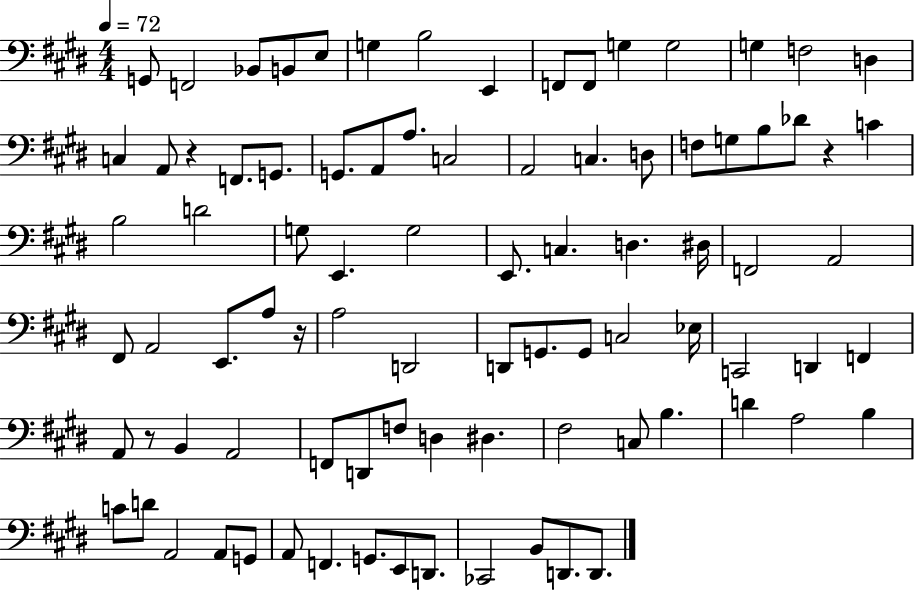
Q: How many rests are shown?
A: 4